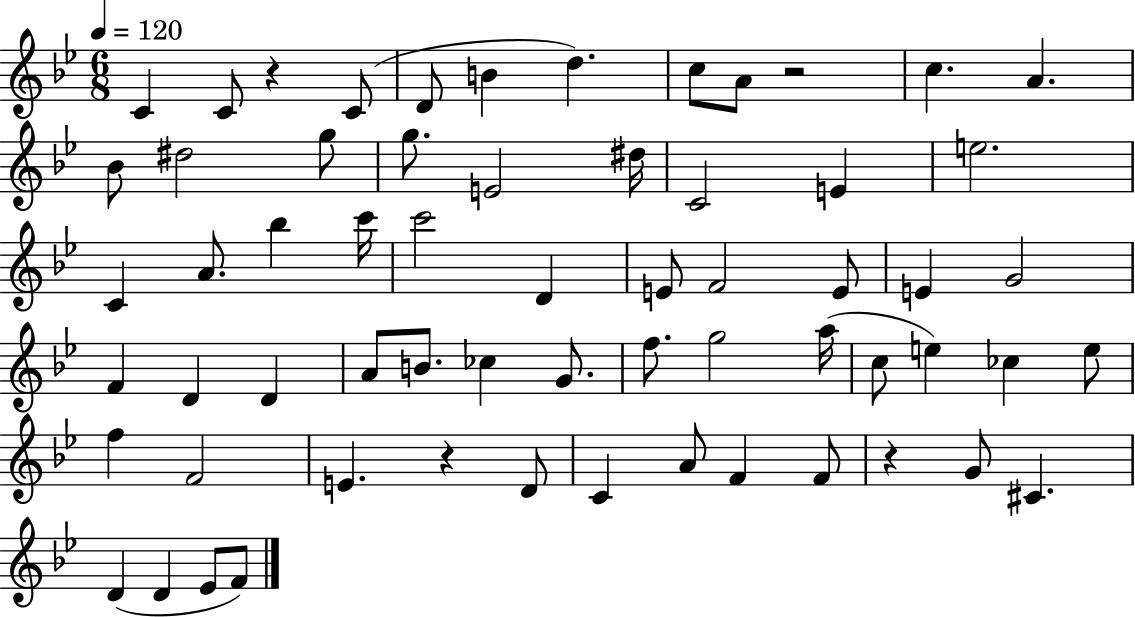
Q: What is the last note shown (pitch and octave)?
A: F4